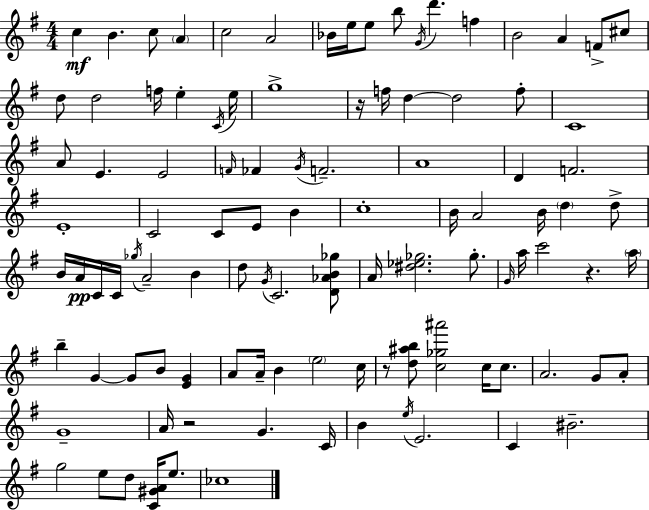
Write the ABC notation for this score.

X:1
T:
M:4/4
L:1/8
K:G
!mf!c2 B3 c A2 | c4 A4 | _B/2 e/2 e =b {/G/2} d'3 =f2 | B4 A2 !accent!=F ^c |
d d4 =f/2 .e2 {/C/2} e/2 | !accent!g8 | z/2 =f/2 d2- d4 .=f | C8 |
A E3 E4 | {=F/2} _F2 {/G/2} !tenuto!=F6 | A8 | D2 =F6 |
.E8 | C4 C E B2 | .c8 | B/2 A4 B/2 d2 !accent!d |
B/2 !pp!A/2 C/2 C/2 {/_g/2} !tenuto!A4 B2 | d {/G/2} C6 [D_AB_g] | A/2 [^d_e_g]6 ._g3/2 | {G/2} a/2 c'4 z3 a/2 |
!tenuto!b2 G2- G B [EG]2 | A !tenuto!A/2 B2 e4 c/2 | z [d^ab] [c_g^a']4 c/2 c3/2 | A6 G .A |
!tenuto!G8 | A/2 z4 G3 C/2 | B2 {/e/2} E6 | C2 !tenuto!^B6 |
g4 e d [C^GA]/2 e3/2 | _c8 |]